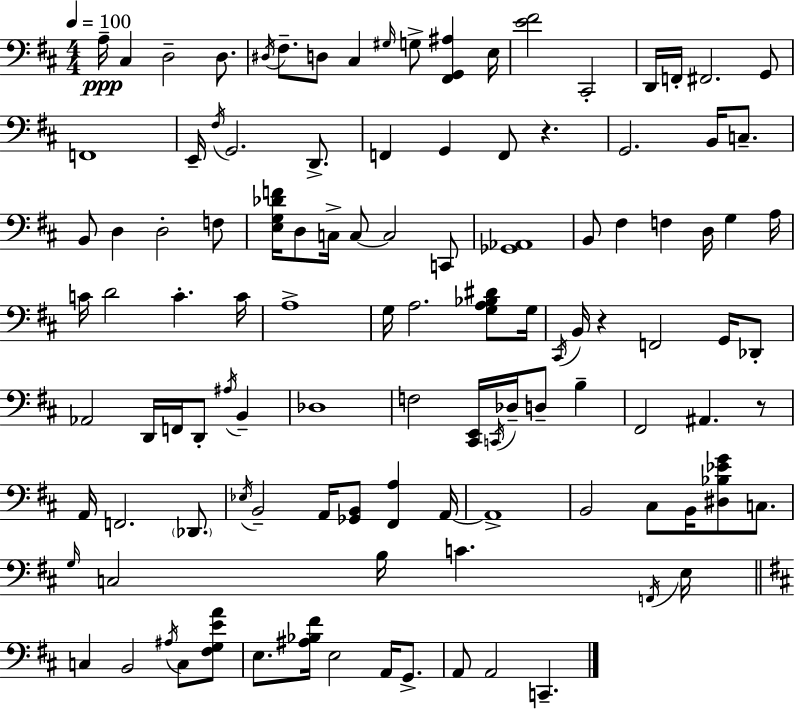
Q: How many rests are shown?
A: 3